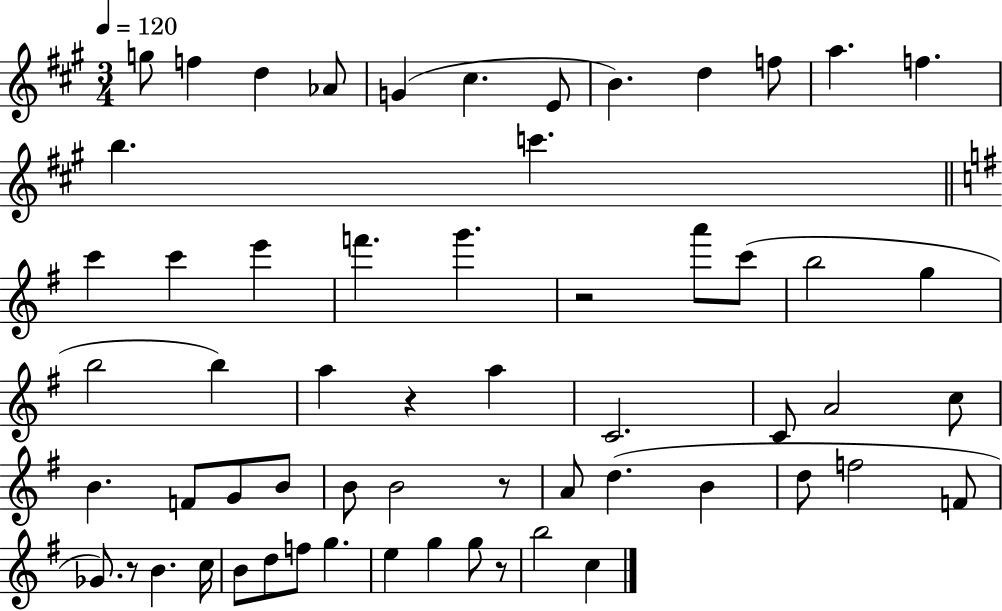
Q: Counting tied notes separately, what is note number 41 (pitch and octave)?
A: D5